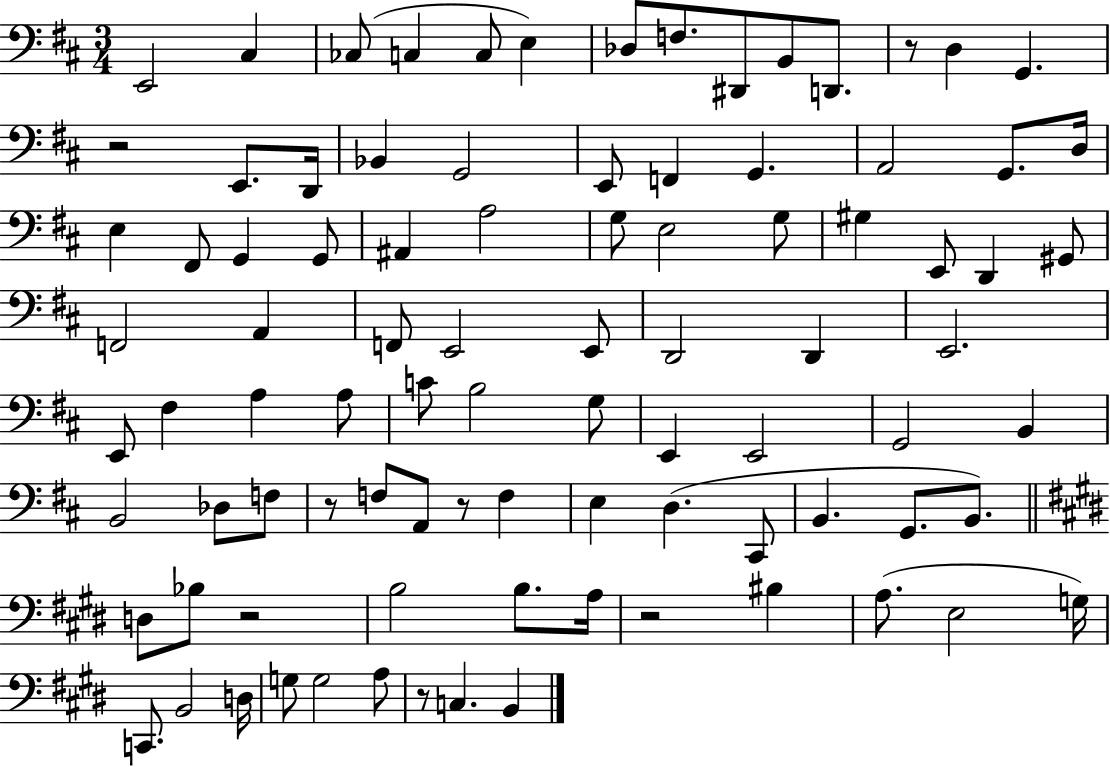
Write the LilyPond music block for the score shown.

{
  \clef bass
  \numericTimeSignature
  \time 3/4
  \key d \major
  e,2 cis4 | ces8( c4 c8 e4) | des8 f8. dis,8 b,8 d,8. | r8 d4 g,4. | \break r2 e,8. d,16 | bes,4 g,2 | e,8 f,4 g,4. | a,2 g,8. d16 | \break e4 fis,8 g,4 g,8 | ais,4 a2 | g8 e2 g8 | gis4 e,8 d,4 gis,8 | \break f,2 a,4 | f,8 e,2 e,8 | d,2 d,4 | e,2. | \break e,8 fis4 a4 a8 | c'8 b2 g8 | e,4 e,2 | g,2 b,4 | \break b,2 des8 f8 | r8 f8 a,8 r8 f4 | e4 d4.( cis,8 | b,4. g,8. b,8.) | \break \bar "||" \break \key e \major d8 bes8 r2 | b2 b8. a16 | r2 bis4 | a8.( e2 g16) | \break c,8. b,2 d16 | g8 g2 a8 | r8 c4. b,4 | \bar "|."
}